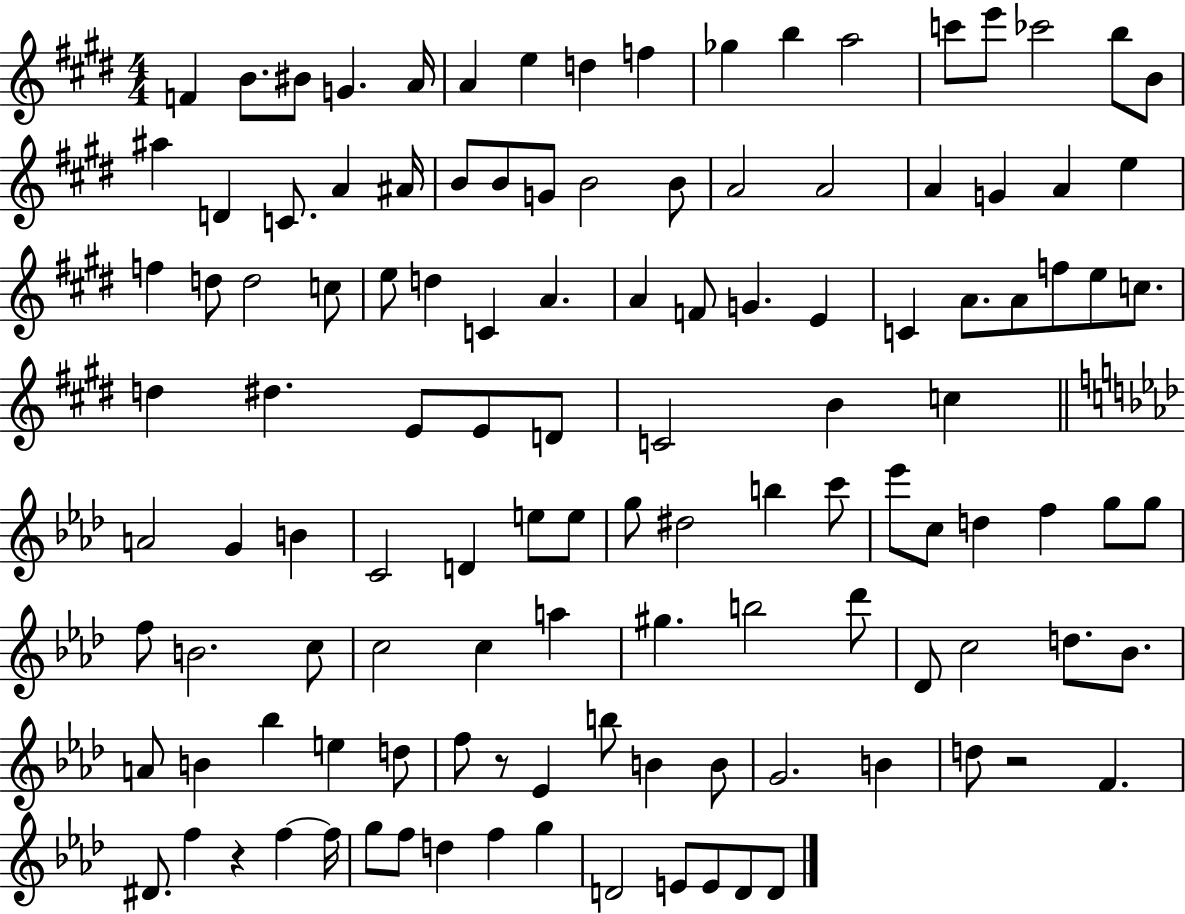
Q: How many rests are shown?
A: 3